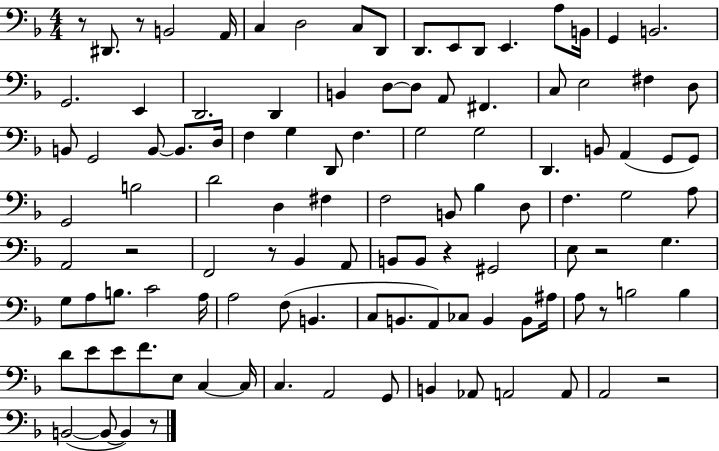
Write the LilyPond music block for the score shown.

{
  \clef bass
  \numericTimeSignature
  \time 4/4
  \key f \major
  r8 dis,8. r8 b,2 a,16 | c4 d2 c8 d,8 | d,8. e,8 d,8 e,4. a8 b,16 | g,4 b,2. | \break g,2. e,4 | d,2. d,4 | b,4 d8~ d8 a,8 fis,4. | c8 e2 fis4 d8 | \break b,8 g,2 b,8~ b,8. d16 | f4 g4 d,8 f4. | g2 g2 | d,4. b,8 a,4( g,8 g,8) | \break g,2 b2 | d'2 d4 fis4 | f2 b,8 bes4 d8 | f4. g2 a8 | \break a,2 r2 | f,2 r8 bes,4 a,8 | b,8 b,8 r4 gis,2 | e8 r2 g4. | \break g8 a8 b8. c'2 a16 | a2 f8( b,4. | c8 b,8. a,8) ces8 b,4 b,8 ais16 | a8 r8 b2 b4 | \break d'8 e'8 e'8 f'8. e8 c4~ c16 | c4. a,2 g,8 | b,4 aes,8 a,2 a,8 | a,2 r2 | \break b,2~( b,8~ b,4) r8 | \bar "|."
}